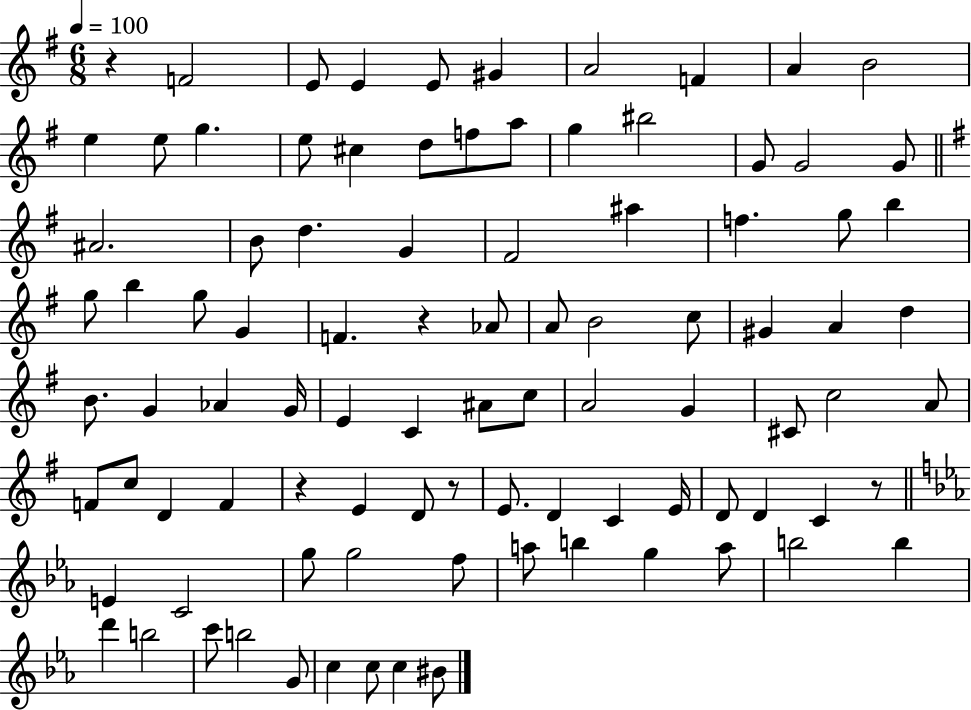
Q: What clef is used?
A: treble